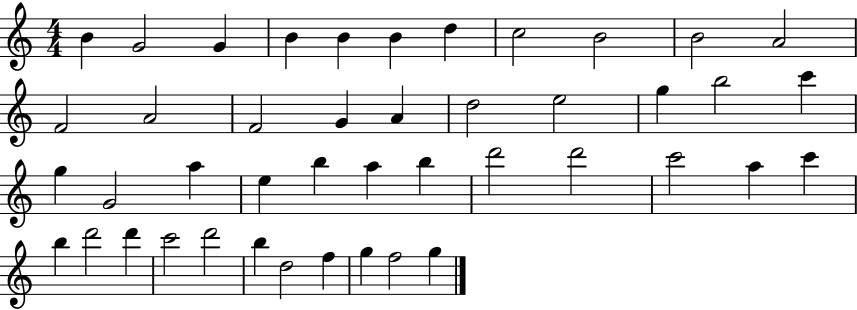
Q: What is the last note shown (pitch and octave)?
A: G5